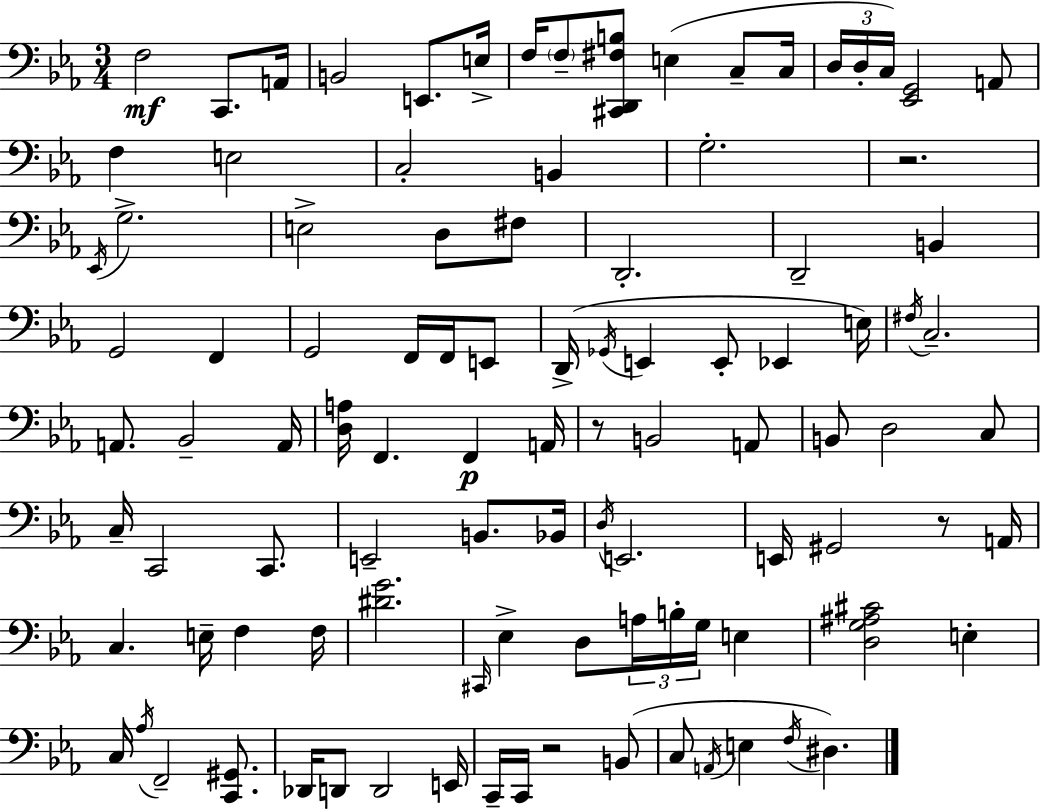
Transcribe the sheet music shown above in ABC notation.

X:1
T:
M:3/4
L:1/8
K:Cm clef=bass
!mf!F,4 C,,3/2 =A,,/2 | =B,,4 =E,,3/2 !accent!=E,/2 | F,/2 !tenuto!F, [^C,,D,,^F,=B,] (=E,2 !tenuto!=C, =C,/2 | (3D,/2 .D,/2 C,/2) [E,,G,,]4 =A,, |
F,2 =E,4 | .C,4 =B,,2 | .G,6 | z6 |
{/E,,/2} !accent!G,6 | !accent!=E,4 D, ^F, | .D,,6 | !tenuto!D,,4 =B,,2 |
G,,4 F,,2 | G,,4 F,,/2 F,,/2 =E,, | (!accent!D,,/2 {/_G,,/2} =E,,2 .=E,, _E,,2 =E,/2) | {/^F,/2} !tenuto!C,6 |
=A,,3/2 !tenuto!B,,4 =A,,/2 | [D,=A,]/2 F,,3 !p!F,,2 =A,,/2 | z =B,,4 =A,, | =B,, D,4 C, |
!tenuto!C,/2 C,,4 C,,3/2 | !tenuto!=E,,4 =B,,3/2 _B,,/2 | {/D,/2} =E,,6 | =E,,/2 ^G,,4 z =A,,/2 |
C,3 !tenuto!=E,/2 F,2 F,/2 | [^DG]6 | {^C,,/2} !accent!E,2 D, (3=A,/2 .=B,/2 G,/2 =E,2 | [D,G,^A,^C]4 .=E,2 |
C,/2 {/A,/2} !tenuto!F,,4 [C,,^G,,]3/2 | _D,,/2 =D,, =D,,4 =E,,/2 | !tenuto!C,,/2 C,,/2 z4 (=B,, | C, {/=A,,/2} =E,2 {/F,/2} ^D,3) |]